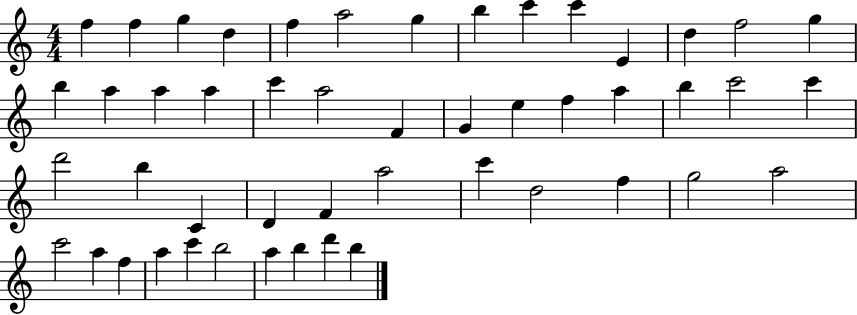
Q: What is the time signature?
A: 4/4